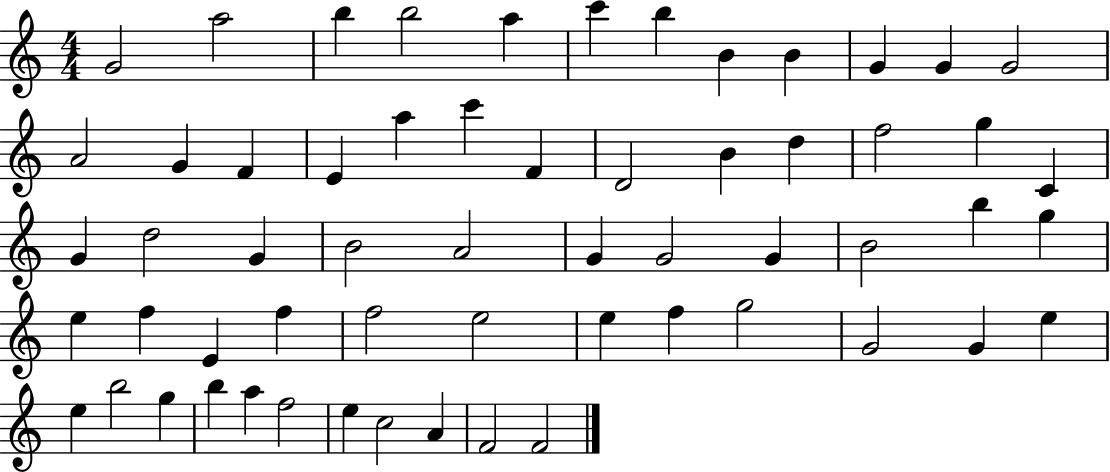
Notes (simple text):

G4/h A5/h B5/q B5/h A5/q C6/q B5/q B4/q B4/q G4/q G4/q G4/h A4/h G4/q F4/q E4/q A5/q C6/q F4/q D4/h B4/q D5/q F5/h G5/q C4/q G4/q D5/h G4/q B4/h A4/h G4/q G4/h G4/q B4/h B5/q G5/q E5/q F5/q E4/q F5/q F5/h E5/h E5/q F5/q G5/h G4/h G4/q E5/q E5/q B5/h G5/q B5/q A5/q F5/h E5/q C5/h A4/q F4/h F4/h